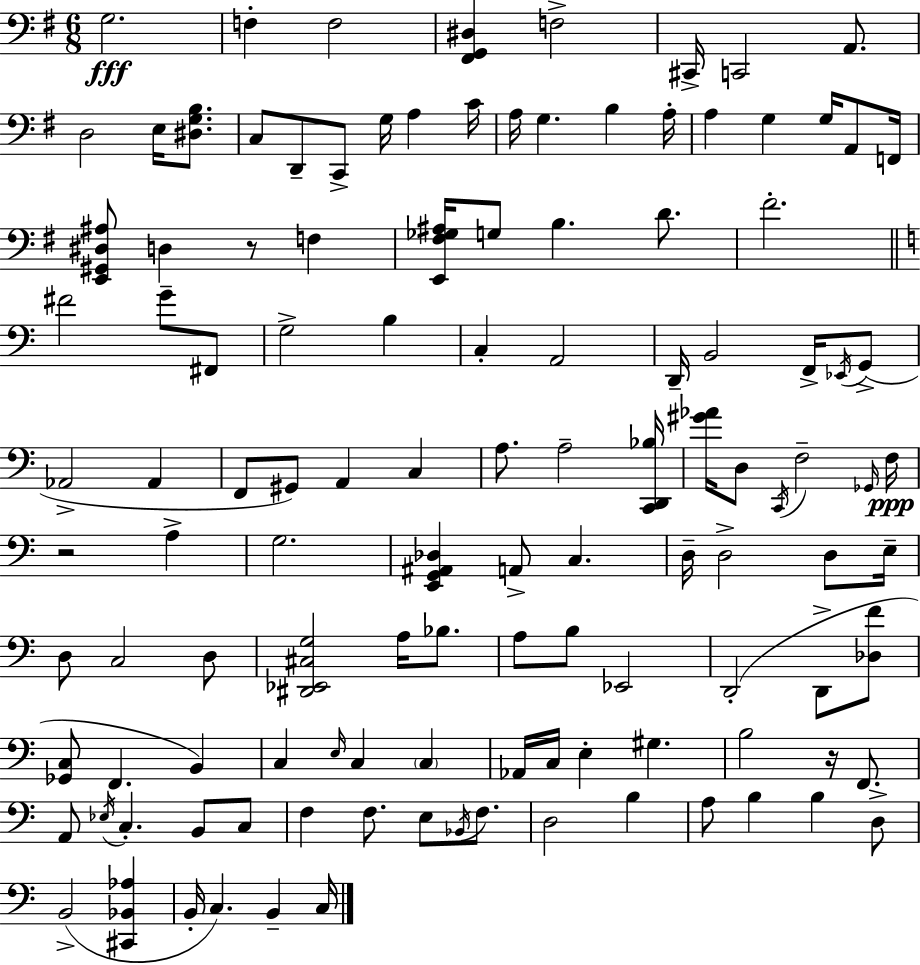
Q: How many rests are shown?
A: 3